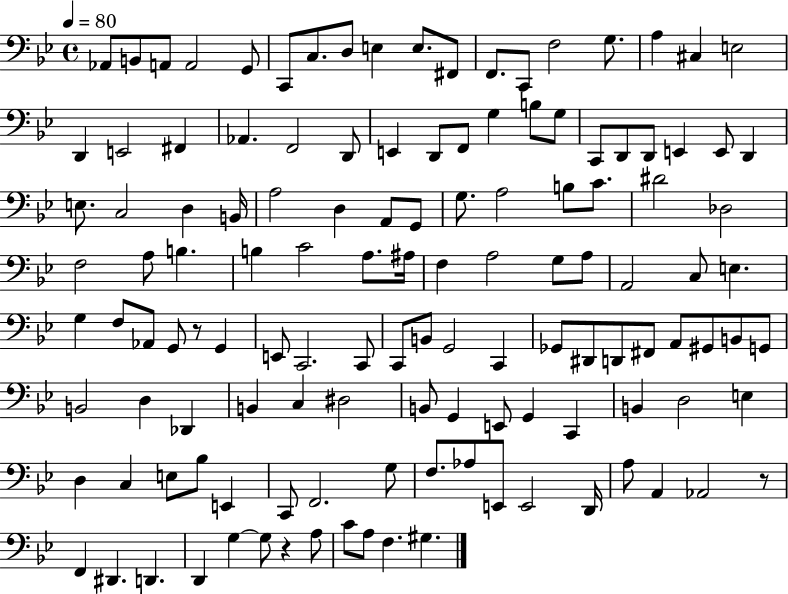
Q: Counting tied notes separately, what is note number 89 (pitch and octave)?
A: C3